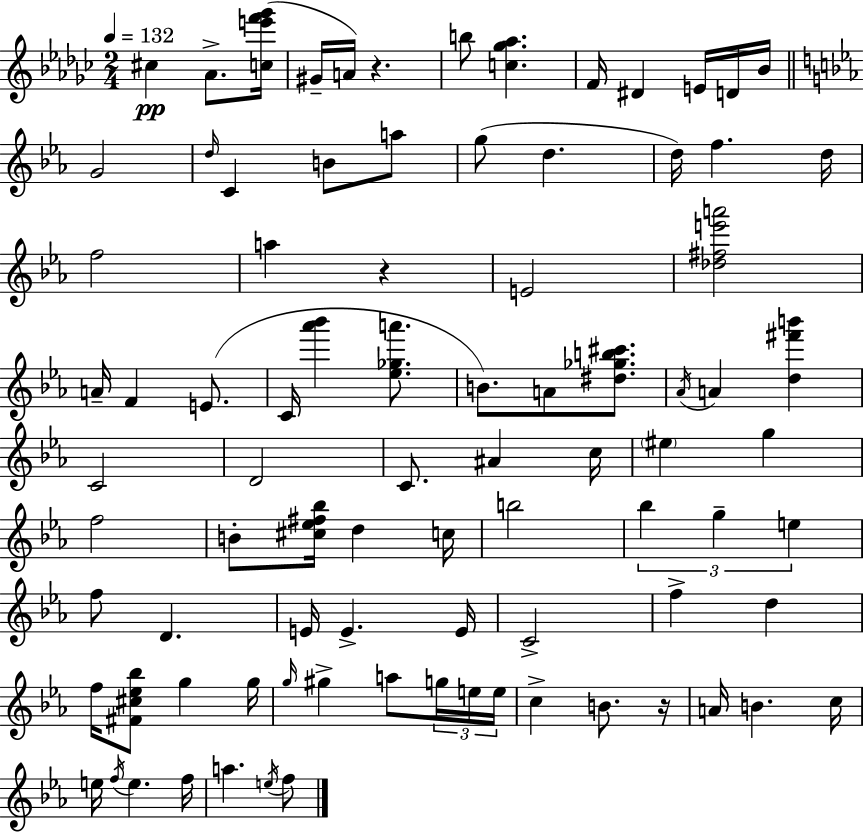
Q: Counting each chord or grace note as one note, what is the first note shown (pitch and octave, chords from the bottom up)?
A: C#5